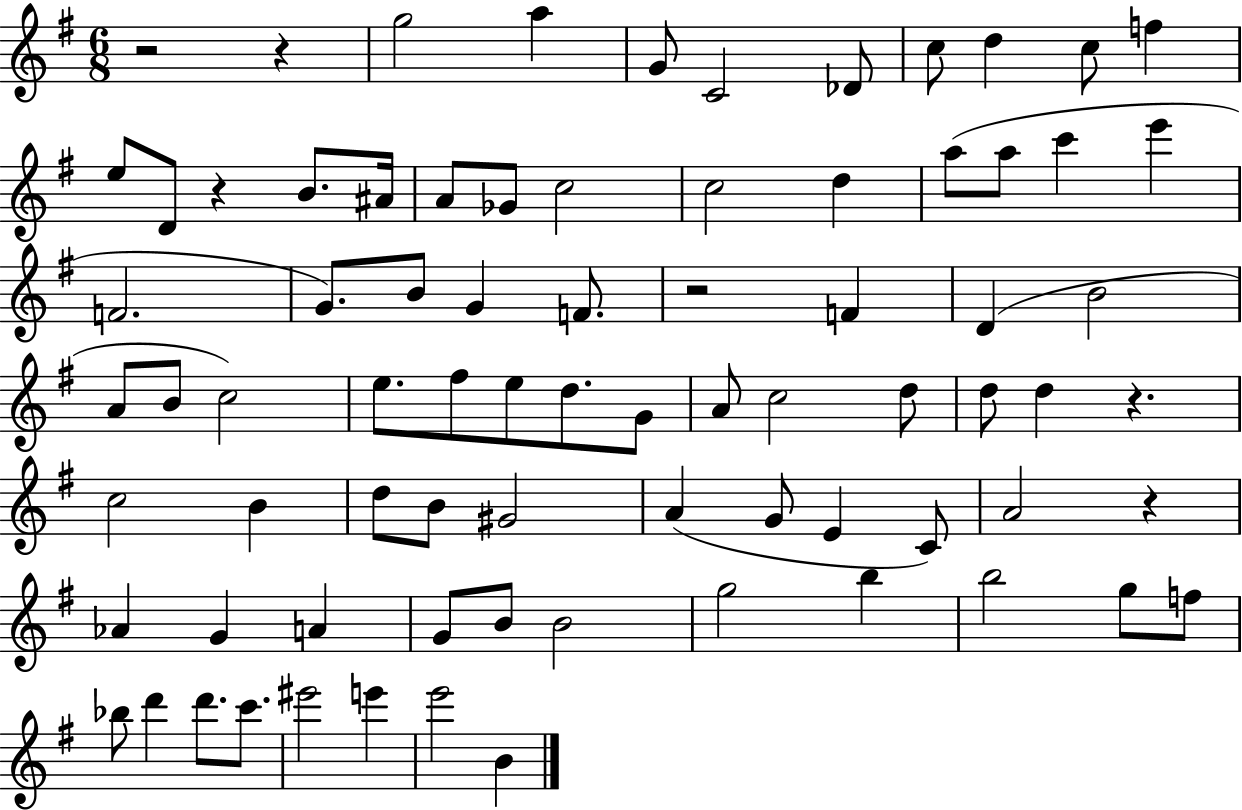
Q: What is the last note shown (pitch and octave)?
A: B4